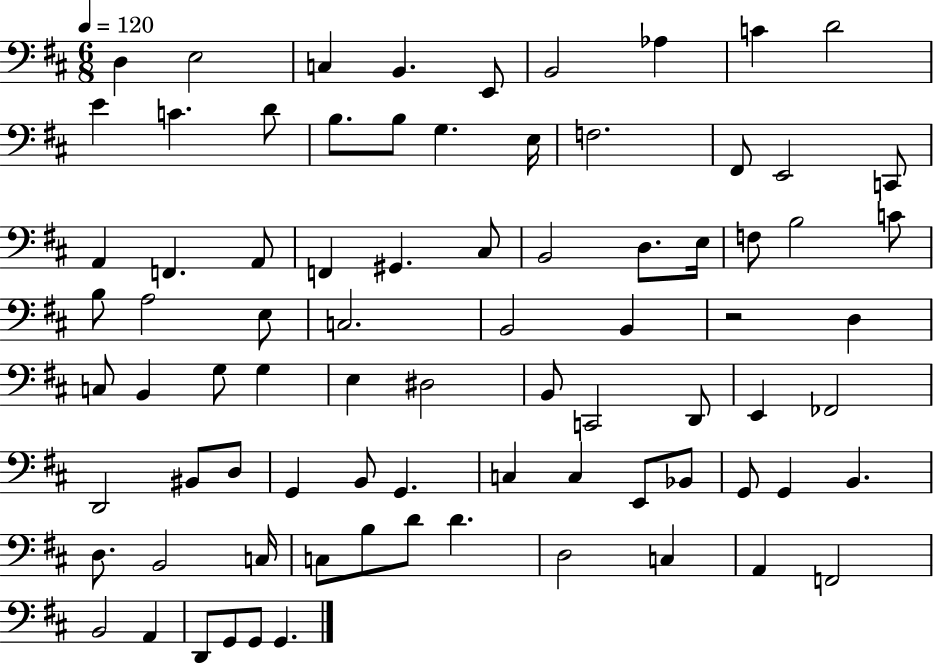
X:1
T:
M:6/8
L:1/8
Q:1/4=120
K:D clef=bass
D,2 E,4 | =C,2 B,,3 E,, | B,,4 _A,2 | =C2 D4 |
E2 =C3 D | B,3/2 B, G,3 E,/2 | =F,6 | F,, E,,4 =C,, |
A,,2 =F,,3 A,, | =F,,2 ^G,,3 C, | B,,4 D,3/2 E,/2 | =F, B,4 =C |
B, A,4 E, | =C,6 | B,,4 B,,2 | z4 D,2 |
=C, B,,2 G, G,2 | E,2 ^D,4 | B,, =C,,4 D,, | E,,2 _F,,4 |
D,,4 ^B,, D, | G,,2 B,, G,,3 | =C,2 =C,2 E,, _B,, | G,, G,,2 B,,3 |
D,3/2 B,,4 =C,/2 | =C, B, D D3 | D,4 =C,2 | A,,2 =F,,4 |
B,,4 A,,2 | D,, G,, G,, G,,3 |]